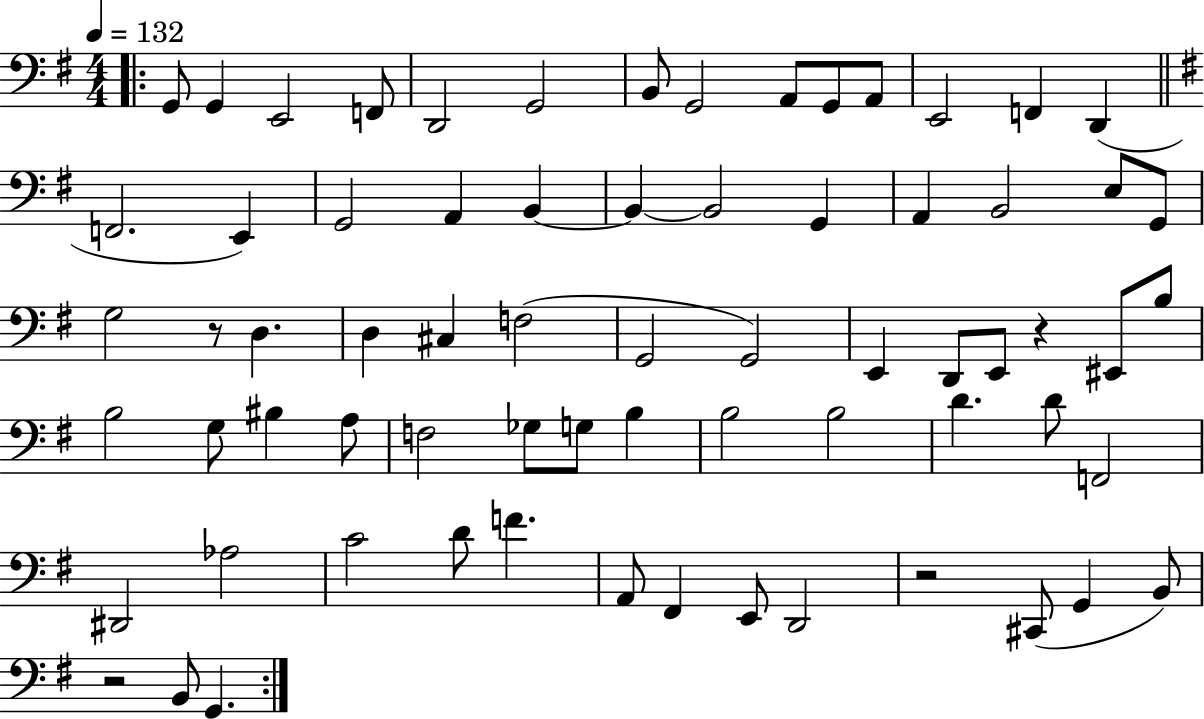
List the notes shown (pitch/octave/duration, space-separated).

G2/e G2/q E2/h F2/e D2/h G2/h B2/e G2/h A2/e G2/e A2/e E2/h F2/q D2/q F2/h. E2/q G2/h A2/q B2/q B2/q B2/h G2/q A2/q B2/h E3/e G2/e G3/h R/e D3/q. D3/q C#3/q F3/h G2/h G2/h E2/q D2/e E2/e R/q E#2/e B3/e B3/h G3/e B#3/q A3/e F3/h Gb3/e G3/e B3/q B3/h B3/h D4/q. D4/e F2/h D#2/h Ab3/h C4/h D4/e F4/q. A2/e F#2/q E2/e D2/h R/h C#2/e G2/q B2/e R/h B2/e G2/q.